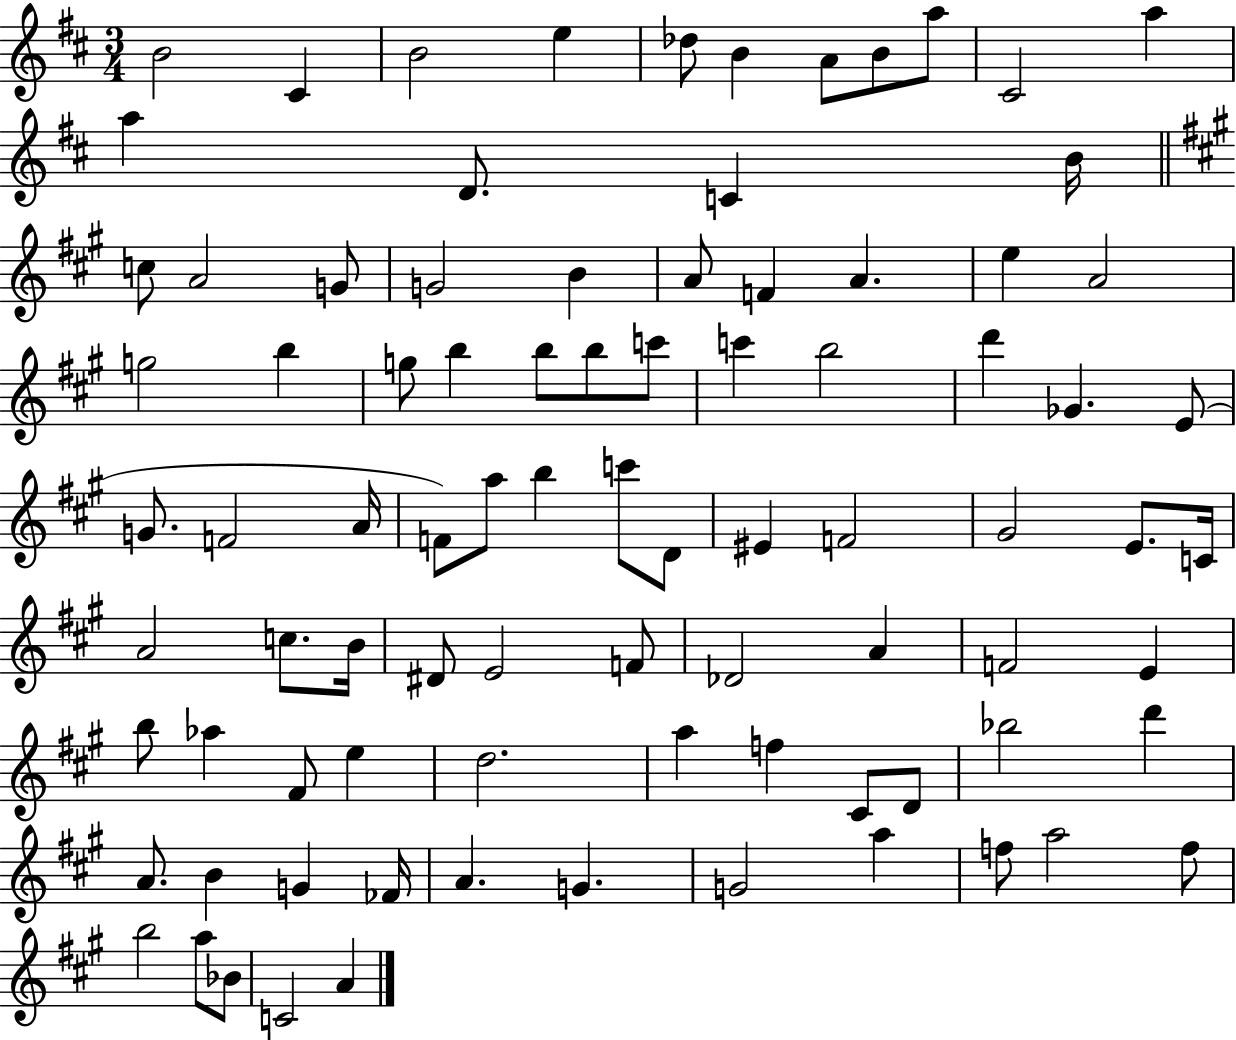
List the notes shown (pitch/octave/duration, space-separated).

B4/h C#4/q B4/h E5/q Db5/e B4/q A4/e B4/e A5/e C#4/h A5/q A5/q D4/e. C4/q B4/s C5/e A4/h G4/e G4/h B4/q A4/e F4/q A4/q. E5/q A4/h G5/h B5/q G5/e B5/q B5/e B5/e C6/e C6/q B5/h D6/q Gb4/q. E4/e G4/e. F4/h A4/s F4/e A5/e B5/q C6/e D4/e E#4/q F4/h G#4/h E4/e. C4/s A4/h C5/e. B4/s D#4/e E4/h F4/e Db4/h A4/q F4/h E4/q B5/e Ab5/q F#4/e E5/q D5/h. A5/q F5/q C#4/e D4/e Bb5/h D6/q A4/e. B4/q G4/q Fb4/s A4/q. G4/q. G4/h A5/q F5/e A5/h F5/e B5/h A5/e Bb4/e C4/h A4/q